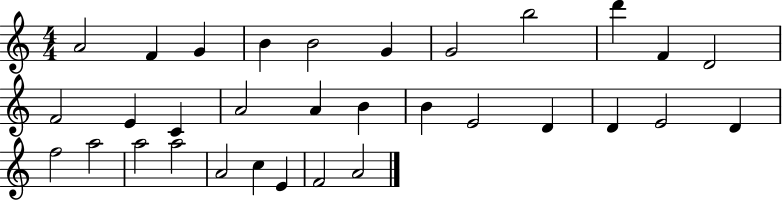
A4/h F4/q G4/q B4/q B4/h G4/q G4/h B5/h D6/q F4/q D4/h F4/h E4/q C4/q A4/h A4/q B4/q B4/q E4/h D4/q D4/q E4/h D4/q F5/h A5/h A5/h A5/h A4/h C5/q E4/q F4/h A4/h